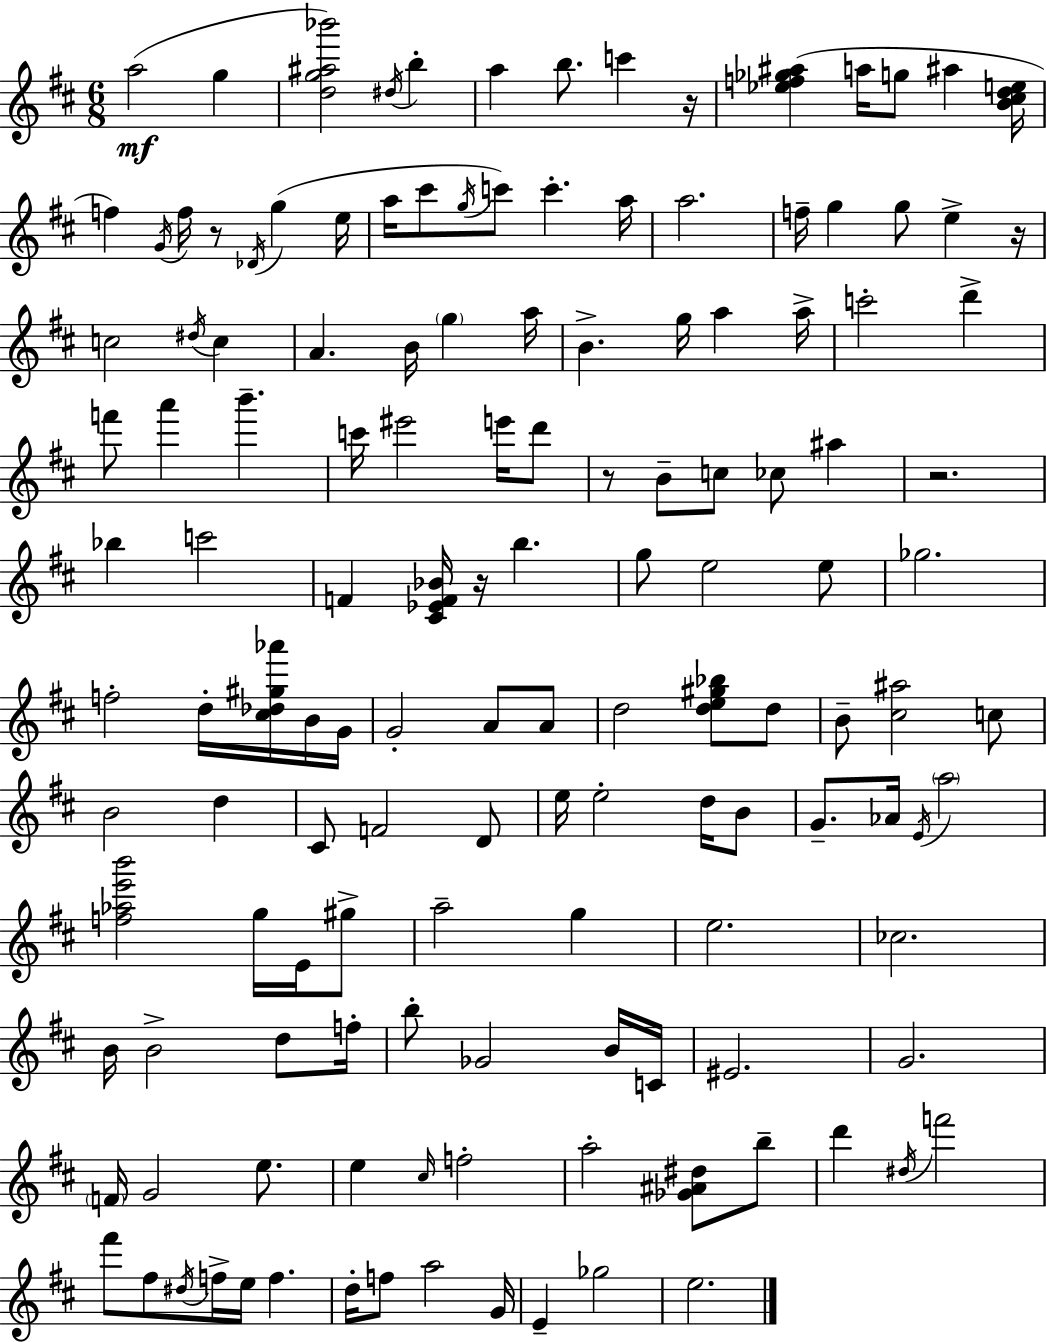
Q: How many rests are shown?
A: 6